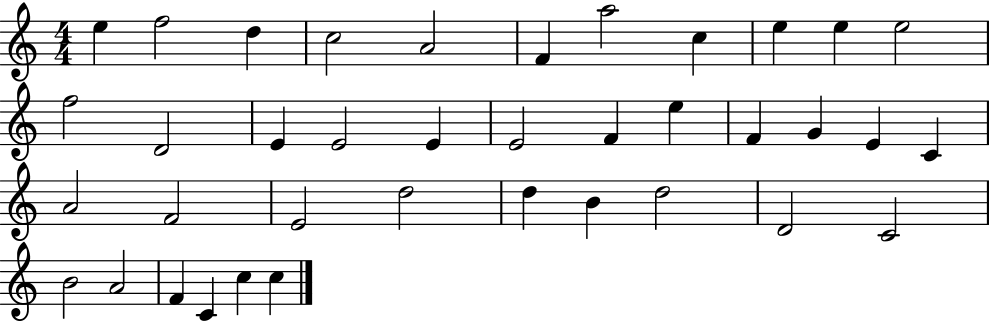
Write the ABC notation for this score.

X:1
T:
M:4/4
L:1/8
K:C
e2 f4 d2 | c4 A4 | F2 a4 c2 | e2 e2 e4 |
f4 D4 | E2 E4 E2 | E4 F2 e2 | F2 G2 E2 C2 |
A4 F4 | E4 d4 | d2 B2 d4 | D4 C4 |
B4 A4 | F2 C2 c2 c2 |]